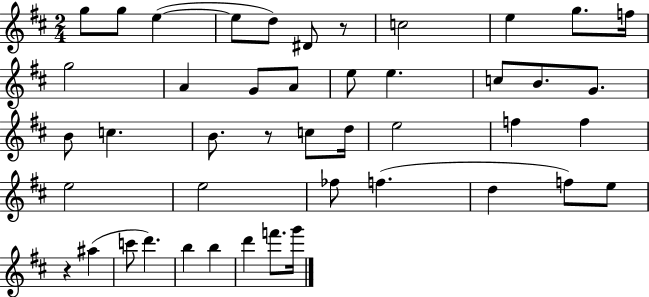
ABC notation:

X:1
T:
M:2/4
L:1/8
K:D
g g (e2- | e d) ^D z | =c4 | e2 g3/2 =f/2 |
g4 | A2 G A | e e3 | =c B3/2 G3/2 |
B =c3 | B3/2 z =c d/2 | e4 | =f2 =f2 |
e4 | e4 | _f (=f3 | d2 =f) e |
z2 (^a2 | =c' d'3) | b2 b2 | d'2 =f'3/2 g'/2 |]